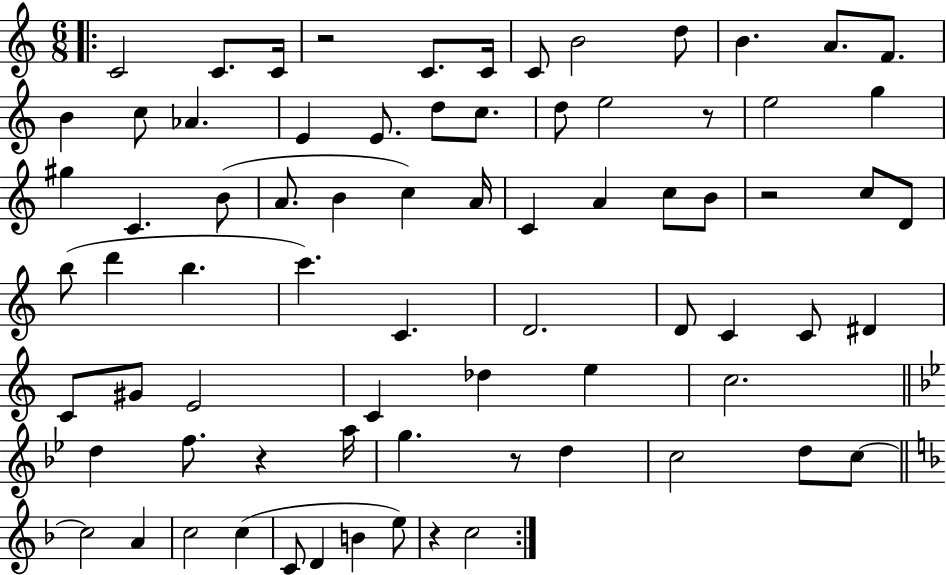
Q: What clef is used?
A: treble